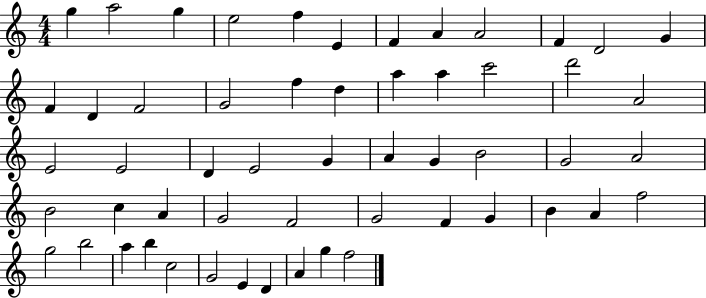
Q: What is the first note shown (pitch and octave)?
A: G5